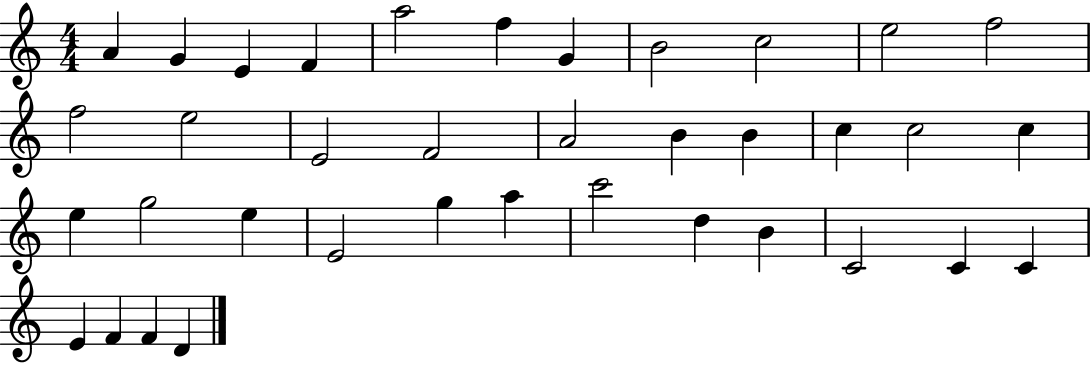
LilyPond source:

{
  \clef treble
  \numericTimeSignature
  \time 4/4
  \key c \major
  a'4 g'4 e'4 f'4 | a''2 f''4 g'4 | b'2 c''2 | e''2 f''2 | \break f''2 e''2 | e'2 f'2 | a'2 b'4 b'4 | c''4 c''2 c''4 | \break e''4 g''2 e''4 | e'2 g''4 a''4 | c'''2 d''4 b'4 | c'2 c'4 c'4 | \break e'4 f'4 f'4 d'4 | \bar "|."
}